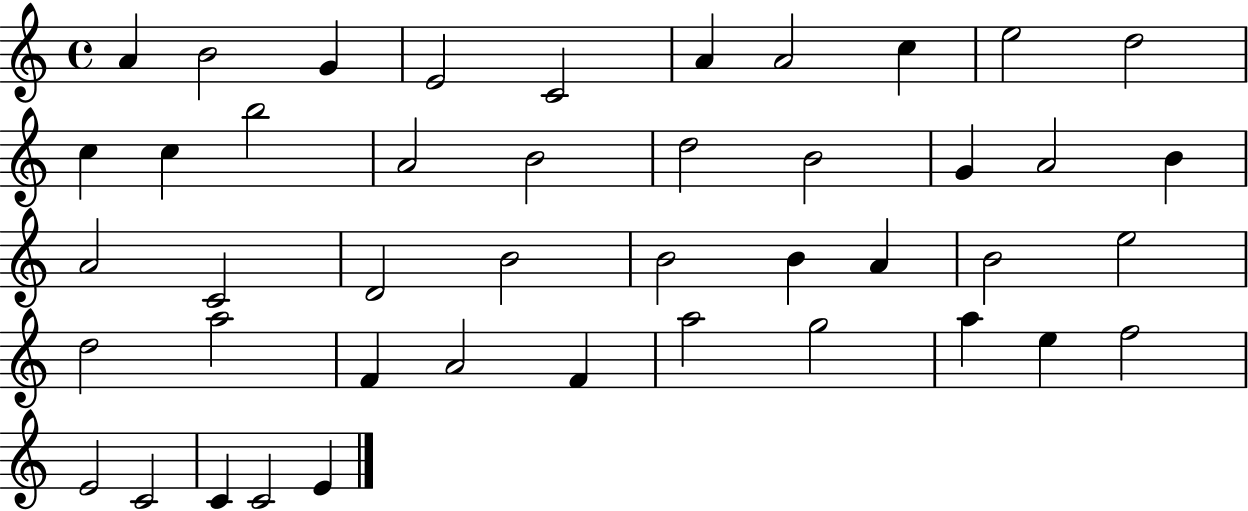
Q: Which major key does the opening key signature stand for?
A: C major